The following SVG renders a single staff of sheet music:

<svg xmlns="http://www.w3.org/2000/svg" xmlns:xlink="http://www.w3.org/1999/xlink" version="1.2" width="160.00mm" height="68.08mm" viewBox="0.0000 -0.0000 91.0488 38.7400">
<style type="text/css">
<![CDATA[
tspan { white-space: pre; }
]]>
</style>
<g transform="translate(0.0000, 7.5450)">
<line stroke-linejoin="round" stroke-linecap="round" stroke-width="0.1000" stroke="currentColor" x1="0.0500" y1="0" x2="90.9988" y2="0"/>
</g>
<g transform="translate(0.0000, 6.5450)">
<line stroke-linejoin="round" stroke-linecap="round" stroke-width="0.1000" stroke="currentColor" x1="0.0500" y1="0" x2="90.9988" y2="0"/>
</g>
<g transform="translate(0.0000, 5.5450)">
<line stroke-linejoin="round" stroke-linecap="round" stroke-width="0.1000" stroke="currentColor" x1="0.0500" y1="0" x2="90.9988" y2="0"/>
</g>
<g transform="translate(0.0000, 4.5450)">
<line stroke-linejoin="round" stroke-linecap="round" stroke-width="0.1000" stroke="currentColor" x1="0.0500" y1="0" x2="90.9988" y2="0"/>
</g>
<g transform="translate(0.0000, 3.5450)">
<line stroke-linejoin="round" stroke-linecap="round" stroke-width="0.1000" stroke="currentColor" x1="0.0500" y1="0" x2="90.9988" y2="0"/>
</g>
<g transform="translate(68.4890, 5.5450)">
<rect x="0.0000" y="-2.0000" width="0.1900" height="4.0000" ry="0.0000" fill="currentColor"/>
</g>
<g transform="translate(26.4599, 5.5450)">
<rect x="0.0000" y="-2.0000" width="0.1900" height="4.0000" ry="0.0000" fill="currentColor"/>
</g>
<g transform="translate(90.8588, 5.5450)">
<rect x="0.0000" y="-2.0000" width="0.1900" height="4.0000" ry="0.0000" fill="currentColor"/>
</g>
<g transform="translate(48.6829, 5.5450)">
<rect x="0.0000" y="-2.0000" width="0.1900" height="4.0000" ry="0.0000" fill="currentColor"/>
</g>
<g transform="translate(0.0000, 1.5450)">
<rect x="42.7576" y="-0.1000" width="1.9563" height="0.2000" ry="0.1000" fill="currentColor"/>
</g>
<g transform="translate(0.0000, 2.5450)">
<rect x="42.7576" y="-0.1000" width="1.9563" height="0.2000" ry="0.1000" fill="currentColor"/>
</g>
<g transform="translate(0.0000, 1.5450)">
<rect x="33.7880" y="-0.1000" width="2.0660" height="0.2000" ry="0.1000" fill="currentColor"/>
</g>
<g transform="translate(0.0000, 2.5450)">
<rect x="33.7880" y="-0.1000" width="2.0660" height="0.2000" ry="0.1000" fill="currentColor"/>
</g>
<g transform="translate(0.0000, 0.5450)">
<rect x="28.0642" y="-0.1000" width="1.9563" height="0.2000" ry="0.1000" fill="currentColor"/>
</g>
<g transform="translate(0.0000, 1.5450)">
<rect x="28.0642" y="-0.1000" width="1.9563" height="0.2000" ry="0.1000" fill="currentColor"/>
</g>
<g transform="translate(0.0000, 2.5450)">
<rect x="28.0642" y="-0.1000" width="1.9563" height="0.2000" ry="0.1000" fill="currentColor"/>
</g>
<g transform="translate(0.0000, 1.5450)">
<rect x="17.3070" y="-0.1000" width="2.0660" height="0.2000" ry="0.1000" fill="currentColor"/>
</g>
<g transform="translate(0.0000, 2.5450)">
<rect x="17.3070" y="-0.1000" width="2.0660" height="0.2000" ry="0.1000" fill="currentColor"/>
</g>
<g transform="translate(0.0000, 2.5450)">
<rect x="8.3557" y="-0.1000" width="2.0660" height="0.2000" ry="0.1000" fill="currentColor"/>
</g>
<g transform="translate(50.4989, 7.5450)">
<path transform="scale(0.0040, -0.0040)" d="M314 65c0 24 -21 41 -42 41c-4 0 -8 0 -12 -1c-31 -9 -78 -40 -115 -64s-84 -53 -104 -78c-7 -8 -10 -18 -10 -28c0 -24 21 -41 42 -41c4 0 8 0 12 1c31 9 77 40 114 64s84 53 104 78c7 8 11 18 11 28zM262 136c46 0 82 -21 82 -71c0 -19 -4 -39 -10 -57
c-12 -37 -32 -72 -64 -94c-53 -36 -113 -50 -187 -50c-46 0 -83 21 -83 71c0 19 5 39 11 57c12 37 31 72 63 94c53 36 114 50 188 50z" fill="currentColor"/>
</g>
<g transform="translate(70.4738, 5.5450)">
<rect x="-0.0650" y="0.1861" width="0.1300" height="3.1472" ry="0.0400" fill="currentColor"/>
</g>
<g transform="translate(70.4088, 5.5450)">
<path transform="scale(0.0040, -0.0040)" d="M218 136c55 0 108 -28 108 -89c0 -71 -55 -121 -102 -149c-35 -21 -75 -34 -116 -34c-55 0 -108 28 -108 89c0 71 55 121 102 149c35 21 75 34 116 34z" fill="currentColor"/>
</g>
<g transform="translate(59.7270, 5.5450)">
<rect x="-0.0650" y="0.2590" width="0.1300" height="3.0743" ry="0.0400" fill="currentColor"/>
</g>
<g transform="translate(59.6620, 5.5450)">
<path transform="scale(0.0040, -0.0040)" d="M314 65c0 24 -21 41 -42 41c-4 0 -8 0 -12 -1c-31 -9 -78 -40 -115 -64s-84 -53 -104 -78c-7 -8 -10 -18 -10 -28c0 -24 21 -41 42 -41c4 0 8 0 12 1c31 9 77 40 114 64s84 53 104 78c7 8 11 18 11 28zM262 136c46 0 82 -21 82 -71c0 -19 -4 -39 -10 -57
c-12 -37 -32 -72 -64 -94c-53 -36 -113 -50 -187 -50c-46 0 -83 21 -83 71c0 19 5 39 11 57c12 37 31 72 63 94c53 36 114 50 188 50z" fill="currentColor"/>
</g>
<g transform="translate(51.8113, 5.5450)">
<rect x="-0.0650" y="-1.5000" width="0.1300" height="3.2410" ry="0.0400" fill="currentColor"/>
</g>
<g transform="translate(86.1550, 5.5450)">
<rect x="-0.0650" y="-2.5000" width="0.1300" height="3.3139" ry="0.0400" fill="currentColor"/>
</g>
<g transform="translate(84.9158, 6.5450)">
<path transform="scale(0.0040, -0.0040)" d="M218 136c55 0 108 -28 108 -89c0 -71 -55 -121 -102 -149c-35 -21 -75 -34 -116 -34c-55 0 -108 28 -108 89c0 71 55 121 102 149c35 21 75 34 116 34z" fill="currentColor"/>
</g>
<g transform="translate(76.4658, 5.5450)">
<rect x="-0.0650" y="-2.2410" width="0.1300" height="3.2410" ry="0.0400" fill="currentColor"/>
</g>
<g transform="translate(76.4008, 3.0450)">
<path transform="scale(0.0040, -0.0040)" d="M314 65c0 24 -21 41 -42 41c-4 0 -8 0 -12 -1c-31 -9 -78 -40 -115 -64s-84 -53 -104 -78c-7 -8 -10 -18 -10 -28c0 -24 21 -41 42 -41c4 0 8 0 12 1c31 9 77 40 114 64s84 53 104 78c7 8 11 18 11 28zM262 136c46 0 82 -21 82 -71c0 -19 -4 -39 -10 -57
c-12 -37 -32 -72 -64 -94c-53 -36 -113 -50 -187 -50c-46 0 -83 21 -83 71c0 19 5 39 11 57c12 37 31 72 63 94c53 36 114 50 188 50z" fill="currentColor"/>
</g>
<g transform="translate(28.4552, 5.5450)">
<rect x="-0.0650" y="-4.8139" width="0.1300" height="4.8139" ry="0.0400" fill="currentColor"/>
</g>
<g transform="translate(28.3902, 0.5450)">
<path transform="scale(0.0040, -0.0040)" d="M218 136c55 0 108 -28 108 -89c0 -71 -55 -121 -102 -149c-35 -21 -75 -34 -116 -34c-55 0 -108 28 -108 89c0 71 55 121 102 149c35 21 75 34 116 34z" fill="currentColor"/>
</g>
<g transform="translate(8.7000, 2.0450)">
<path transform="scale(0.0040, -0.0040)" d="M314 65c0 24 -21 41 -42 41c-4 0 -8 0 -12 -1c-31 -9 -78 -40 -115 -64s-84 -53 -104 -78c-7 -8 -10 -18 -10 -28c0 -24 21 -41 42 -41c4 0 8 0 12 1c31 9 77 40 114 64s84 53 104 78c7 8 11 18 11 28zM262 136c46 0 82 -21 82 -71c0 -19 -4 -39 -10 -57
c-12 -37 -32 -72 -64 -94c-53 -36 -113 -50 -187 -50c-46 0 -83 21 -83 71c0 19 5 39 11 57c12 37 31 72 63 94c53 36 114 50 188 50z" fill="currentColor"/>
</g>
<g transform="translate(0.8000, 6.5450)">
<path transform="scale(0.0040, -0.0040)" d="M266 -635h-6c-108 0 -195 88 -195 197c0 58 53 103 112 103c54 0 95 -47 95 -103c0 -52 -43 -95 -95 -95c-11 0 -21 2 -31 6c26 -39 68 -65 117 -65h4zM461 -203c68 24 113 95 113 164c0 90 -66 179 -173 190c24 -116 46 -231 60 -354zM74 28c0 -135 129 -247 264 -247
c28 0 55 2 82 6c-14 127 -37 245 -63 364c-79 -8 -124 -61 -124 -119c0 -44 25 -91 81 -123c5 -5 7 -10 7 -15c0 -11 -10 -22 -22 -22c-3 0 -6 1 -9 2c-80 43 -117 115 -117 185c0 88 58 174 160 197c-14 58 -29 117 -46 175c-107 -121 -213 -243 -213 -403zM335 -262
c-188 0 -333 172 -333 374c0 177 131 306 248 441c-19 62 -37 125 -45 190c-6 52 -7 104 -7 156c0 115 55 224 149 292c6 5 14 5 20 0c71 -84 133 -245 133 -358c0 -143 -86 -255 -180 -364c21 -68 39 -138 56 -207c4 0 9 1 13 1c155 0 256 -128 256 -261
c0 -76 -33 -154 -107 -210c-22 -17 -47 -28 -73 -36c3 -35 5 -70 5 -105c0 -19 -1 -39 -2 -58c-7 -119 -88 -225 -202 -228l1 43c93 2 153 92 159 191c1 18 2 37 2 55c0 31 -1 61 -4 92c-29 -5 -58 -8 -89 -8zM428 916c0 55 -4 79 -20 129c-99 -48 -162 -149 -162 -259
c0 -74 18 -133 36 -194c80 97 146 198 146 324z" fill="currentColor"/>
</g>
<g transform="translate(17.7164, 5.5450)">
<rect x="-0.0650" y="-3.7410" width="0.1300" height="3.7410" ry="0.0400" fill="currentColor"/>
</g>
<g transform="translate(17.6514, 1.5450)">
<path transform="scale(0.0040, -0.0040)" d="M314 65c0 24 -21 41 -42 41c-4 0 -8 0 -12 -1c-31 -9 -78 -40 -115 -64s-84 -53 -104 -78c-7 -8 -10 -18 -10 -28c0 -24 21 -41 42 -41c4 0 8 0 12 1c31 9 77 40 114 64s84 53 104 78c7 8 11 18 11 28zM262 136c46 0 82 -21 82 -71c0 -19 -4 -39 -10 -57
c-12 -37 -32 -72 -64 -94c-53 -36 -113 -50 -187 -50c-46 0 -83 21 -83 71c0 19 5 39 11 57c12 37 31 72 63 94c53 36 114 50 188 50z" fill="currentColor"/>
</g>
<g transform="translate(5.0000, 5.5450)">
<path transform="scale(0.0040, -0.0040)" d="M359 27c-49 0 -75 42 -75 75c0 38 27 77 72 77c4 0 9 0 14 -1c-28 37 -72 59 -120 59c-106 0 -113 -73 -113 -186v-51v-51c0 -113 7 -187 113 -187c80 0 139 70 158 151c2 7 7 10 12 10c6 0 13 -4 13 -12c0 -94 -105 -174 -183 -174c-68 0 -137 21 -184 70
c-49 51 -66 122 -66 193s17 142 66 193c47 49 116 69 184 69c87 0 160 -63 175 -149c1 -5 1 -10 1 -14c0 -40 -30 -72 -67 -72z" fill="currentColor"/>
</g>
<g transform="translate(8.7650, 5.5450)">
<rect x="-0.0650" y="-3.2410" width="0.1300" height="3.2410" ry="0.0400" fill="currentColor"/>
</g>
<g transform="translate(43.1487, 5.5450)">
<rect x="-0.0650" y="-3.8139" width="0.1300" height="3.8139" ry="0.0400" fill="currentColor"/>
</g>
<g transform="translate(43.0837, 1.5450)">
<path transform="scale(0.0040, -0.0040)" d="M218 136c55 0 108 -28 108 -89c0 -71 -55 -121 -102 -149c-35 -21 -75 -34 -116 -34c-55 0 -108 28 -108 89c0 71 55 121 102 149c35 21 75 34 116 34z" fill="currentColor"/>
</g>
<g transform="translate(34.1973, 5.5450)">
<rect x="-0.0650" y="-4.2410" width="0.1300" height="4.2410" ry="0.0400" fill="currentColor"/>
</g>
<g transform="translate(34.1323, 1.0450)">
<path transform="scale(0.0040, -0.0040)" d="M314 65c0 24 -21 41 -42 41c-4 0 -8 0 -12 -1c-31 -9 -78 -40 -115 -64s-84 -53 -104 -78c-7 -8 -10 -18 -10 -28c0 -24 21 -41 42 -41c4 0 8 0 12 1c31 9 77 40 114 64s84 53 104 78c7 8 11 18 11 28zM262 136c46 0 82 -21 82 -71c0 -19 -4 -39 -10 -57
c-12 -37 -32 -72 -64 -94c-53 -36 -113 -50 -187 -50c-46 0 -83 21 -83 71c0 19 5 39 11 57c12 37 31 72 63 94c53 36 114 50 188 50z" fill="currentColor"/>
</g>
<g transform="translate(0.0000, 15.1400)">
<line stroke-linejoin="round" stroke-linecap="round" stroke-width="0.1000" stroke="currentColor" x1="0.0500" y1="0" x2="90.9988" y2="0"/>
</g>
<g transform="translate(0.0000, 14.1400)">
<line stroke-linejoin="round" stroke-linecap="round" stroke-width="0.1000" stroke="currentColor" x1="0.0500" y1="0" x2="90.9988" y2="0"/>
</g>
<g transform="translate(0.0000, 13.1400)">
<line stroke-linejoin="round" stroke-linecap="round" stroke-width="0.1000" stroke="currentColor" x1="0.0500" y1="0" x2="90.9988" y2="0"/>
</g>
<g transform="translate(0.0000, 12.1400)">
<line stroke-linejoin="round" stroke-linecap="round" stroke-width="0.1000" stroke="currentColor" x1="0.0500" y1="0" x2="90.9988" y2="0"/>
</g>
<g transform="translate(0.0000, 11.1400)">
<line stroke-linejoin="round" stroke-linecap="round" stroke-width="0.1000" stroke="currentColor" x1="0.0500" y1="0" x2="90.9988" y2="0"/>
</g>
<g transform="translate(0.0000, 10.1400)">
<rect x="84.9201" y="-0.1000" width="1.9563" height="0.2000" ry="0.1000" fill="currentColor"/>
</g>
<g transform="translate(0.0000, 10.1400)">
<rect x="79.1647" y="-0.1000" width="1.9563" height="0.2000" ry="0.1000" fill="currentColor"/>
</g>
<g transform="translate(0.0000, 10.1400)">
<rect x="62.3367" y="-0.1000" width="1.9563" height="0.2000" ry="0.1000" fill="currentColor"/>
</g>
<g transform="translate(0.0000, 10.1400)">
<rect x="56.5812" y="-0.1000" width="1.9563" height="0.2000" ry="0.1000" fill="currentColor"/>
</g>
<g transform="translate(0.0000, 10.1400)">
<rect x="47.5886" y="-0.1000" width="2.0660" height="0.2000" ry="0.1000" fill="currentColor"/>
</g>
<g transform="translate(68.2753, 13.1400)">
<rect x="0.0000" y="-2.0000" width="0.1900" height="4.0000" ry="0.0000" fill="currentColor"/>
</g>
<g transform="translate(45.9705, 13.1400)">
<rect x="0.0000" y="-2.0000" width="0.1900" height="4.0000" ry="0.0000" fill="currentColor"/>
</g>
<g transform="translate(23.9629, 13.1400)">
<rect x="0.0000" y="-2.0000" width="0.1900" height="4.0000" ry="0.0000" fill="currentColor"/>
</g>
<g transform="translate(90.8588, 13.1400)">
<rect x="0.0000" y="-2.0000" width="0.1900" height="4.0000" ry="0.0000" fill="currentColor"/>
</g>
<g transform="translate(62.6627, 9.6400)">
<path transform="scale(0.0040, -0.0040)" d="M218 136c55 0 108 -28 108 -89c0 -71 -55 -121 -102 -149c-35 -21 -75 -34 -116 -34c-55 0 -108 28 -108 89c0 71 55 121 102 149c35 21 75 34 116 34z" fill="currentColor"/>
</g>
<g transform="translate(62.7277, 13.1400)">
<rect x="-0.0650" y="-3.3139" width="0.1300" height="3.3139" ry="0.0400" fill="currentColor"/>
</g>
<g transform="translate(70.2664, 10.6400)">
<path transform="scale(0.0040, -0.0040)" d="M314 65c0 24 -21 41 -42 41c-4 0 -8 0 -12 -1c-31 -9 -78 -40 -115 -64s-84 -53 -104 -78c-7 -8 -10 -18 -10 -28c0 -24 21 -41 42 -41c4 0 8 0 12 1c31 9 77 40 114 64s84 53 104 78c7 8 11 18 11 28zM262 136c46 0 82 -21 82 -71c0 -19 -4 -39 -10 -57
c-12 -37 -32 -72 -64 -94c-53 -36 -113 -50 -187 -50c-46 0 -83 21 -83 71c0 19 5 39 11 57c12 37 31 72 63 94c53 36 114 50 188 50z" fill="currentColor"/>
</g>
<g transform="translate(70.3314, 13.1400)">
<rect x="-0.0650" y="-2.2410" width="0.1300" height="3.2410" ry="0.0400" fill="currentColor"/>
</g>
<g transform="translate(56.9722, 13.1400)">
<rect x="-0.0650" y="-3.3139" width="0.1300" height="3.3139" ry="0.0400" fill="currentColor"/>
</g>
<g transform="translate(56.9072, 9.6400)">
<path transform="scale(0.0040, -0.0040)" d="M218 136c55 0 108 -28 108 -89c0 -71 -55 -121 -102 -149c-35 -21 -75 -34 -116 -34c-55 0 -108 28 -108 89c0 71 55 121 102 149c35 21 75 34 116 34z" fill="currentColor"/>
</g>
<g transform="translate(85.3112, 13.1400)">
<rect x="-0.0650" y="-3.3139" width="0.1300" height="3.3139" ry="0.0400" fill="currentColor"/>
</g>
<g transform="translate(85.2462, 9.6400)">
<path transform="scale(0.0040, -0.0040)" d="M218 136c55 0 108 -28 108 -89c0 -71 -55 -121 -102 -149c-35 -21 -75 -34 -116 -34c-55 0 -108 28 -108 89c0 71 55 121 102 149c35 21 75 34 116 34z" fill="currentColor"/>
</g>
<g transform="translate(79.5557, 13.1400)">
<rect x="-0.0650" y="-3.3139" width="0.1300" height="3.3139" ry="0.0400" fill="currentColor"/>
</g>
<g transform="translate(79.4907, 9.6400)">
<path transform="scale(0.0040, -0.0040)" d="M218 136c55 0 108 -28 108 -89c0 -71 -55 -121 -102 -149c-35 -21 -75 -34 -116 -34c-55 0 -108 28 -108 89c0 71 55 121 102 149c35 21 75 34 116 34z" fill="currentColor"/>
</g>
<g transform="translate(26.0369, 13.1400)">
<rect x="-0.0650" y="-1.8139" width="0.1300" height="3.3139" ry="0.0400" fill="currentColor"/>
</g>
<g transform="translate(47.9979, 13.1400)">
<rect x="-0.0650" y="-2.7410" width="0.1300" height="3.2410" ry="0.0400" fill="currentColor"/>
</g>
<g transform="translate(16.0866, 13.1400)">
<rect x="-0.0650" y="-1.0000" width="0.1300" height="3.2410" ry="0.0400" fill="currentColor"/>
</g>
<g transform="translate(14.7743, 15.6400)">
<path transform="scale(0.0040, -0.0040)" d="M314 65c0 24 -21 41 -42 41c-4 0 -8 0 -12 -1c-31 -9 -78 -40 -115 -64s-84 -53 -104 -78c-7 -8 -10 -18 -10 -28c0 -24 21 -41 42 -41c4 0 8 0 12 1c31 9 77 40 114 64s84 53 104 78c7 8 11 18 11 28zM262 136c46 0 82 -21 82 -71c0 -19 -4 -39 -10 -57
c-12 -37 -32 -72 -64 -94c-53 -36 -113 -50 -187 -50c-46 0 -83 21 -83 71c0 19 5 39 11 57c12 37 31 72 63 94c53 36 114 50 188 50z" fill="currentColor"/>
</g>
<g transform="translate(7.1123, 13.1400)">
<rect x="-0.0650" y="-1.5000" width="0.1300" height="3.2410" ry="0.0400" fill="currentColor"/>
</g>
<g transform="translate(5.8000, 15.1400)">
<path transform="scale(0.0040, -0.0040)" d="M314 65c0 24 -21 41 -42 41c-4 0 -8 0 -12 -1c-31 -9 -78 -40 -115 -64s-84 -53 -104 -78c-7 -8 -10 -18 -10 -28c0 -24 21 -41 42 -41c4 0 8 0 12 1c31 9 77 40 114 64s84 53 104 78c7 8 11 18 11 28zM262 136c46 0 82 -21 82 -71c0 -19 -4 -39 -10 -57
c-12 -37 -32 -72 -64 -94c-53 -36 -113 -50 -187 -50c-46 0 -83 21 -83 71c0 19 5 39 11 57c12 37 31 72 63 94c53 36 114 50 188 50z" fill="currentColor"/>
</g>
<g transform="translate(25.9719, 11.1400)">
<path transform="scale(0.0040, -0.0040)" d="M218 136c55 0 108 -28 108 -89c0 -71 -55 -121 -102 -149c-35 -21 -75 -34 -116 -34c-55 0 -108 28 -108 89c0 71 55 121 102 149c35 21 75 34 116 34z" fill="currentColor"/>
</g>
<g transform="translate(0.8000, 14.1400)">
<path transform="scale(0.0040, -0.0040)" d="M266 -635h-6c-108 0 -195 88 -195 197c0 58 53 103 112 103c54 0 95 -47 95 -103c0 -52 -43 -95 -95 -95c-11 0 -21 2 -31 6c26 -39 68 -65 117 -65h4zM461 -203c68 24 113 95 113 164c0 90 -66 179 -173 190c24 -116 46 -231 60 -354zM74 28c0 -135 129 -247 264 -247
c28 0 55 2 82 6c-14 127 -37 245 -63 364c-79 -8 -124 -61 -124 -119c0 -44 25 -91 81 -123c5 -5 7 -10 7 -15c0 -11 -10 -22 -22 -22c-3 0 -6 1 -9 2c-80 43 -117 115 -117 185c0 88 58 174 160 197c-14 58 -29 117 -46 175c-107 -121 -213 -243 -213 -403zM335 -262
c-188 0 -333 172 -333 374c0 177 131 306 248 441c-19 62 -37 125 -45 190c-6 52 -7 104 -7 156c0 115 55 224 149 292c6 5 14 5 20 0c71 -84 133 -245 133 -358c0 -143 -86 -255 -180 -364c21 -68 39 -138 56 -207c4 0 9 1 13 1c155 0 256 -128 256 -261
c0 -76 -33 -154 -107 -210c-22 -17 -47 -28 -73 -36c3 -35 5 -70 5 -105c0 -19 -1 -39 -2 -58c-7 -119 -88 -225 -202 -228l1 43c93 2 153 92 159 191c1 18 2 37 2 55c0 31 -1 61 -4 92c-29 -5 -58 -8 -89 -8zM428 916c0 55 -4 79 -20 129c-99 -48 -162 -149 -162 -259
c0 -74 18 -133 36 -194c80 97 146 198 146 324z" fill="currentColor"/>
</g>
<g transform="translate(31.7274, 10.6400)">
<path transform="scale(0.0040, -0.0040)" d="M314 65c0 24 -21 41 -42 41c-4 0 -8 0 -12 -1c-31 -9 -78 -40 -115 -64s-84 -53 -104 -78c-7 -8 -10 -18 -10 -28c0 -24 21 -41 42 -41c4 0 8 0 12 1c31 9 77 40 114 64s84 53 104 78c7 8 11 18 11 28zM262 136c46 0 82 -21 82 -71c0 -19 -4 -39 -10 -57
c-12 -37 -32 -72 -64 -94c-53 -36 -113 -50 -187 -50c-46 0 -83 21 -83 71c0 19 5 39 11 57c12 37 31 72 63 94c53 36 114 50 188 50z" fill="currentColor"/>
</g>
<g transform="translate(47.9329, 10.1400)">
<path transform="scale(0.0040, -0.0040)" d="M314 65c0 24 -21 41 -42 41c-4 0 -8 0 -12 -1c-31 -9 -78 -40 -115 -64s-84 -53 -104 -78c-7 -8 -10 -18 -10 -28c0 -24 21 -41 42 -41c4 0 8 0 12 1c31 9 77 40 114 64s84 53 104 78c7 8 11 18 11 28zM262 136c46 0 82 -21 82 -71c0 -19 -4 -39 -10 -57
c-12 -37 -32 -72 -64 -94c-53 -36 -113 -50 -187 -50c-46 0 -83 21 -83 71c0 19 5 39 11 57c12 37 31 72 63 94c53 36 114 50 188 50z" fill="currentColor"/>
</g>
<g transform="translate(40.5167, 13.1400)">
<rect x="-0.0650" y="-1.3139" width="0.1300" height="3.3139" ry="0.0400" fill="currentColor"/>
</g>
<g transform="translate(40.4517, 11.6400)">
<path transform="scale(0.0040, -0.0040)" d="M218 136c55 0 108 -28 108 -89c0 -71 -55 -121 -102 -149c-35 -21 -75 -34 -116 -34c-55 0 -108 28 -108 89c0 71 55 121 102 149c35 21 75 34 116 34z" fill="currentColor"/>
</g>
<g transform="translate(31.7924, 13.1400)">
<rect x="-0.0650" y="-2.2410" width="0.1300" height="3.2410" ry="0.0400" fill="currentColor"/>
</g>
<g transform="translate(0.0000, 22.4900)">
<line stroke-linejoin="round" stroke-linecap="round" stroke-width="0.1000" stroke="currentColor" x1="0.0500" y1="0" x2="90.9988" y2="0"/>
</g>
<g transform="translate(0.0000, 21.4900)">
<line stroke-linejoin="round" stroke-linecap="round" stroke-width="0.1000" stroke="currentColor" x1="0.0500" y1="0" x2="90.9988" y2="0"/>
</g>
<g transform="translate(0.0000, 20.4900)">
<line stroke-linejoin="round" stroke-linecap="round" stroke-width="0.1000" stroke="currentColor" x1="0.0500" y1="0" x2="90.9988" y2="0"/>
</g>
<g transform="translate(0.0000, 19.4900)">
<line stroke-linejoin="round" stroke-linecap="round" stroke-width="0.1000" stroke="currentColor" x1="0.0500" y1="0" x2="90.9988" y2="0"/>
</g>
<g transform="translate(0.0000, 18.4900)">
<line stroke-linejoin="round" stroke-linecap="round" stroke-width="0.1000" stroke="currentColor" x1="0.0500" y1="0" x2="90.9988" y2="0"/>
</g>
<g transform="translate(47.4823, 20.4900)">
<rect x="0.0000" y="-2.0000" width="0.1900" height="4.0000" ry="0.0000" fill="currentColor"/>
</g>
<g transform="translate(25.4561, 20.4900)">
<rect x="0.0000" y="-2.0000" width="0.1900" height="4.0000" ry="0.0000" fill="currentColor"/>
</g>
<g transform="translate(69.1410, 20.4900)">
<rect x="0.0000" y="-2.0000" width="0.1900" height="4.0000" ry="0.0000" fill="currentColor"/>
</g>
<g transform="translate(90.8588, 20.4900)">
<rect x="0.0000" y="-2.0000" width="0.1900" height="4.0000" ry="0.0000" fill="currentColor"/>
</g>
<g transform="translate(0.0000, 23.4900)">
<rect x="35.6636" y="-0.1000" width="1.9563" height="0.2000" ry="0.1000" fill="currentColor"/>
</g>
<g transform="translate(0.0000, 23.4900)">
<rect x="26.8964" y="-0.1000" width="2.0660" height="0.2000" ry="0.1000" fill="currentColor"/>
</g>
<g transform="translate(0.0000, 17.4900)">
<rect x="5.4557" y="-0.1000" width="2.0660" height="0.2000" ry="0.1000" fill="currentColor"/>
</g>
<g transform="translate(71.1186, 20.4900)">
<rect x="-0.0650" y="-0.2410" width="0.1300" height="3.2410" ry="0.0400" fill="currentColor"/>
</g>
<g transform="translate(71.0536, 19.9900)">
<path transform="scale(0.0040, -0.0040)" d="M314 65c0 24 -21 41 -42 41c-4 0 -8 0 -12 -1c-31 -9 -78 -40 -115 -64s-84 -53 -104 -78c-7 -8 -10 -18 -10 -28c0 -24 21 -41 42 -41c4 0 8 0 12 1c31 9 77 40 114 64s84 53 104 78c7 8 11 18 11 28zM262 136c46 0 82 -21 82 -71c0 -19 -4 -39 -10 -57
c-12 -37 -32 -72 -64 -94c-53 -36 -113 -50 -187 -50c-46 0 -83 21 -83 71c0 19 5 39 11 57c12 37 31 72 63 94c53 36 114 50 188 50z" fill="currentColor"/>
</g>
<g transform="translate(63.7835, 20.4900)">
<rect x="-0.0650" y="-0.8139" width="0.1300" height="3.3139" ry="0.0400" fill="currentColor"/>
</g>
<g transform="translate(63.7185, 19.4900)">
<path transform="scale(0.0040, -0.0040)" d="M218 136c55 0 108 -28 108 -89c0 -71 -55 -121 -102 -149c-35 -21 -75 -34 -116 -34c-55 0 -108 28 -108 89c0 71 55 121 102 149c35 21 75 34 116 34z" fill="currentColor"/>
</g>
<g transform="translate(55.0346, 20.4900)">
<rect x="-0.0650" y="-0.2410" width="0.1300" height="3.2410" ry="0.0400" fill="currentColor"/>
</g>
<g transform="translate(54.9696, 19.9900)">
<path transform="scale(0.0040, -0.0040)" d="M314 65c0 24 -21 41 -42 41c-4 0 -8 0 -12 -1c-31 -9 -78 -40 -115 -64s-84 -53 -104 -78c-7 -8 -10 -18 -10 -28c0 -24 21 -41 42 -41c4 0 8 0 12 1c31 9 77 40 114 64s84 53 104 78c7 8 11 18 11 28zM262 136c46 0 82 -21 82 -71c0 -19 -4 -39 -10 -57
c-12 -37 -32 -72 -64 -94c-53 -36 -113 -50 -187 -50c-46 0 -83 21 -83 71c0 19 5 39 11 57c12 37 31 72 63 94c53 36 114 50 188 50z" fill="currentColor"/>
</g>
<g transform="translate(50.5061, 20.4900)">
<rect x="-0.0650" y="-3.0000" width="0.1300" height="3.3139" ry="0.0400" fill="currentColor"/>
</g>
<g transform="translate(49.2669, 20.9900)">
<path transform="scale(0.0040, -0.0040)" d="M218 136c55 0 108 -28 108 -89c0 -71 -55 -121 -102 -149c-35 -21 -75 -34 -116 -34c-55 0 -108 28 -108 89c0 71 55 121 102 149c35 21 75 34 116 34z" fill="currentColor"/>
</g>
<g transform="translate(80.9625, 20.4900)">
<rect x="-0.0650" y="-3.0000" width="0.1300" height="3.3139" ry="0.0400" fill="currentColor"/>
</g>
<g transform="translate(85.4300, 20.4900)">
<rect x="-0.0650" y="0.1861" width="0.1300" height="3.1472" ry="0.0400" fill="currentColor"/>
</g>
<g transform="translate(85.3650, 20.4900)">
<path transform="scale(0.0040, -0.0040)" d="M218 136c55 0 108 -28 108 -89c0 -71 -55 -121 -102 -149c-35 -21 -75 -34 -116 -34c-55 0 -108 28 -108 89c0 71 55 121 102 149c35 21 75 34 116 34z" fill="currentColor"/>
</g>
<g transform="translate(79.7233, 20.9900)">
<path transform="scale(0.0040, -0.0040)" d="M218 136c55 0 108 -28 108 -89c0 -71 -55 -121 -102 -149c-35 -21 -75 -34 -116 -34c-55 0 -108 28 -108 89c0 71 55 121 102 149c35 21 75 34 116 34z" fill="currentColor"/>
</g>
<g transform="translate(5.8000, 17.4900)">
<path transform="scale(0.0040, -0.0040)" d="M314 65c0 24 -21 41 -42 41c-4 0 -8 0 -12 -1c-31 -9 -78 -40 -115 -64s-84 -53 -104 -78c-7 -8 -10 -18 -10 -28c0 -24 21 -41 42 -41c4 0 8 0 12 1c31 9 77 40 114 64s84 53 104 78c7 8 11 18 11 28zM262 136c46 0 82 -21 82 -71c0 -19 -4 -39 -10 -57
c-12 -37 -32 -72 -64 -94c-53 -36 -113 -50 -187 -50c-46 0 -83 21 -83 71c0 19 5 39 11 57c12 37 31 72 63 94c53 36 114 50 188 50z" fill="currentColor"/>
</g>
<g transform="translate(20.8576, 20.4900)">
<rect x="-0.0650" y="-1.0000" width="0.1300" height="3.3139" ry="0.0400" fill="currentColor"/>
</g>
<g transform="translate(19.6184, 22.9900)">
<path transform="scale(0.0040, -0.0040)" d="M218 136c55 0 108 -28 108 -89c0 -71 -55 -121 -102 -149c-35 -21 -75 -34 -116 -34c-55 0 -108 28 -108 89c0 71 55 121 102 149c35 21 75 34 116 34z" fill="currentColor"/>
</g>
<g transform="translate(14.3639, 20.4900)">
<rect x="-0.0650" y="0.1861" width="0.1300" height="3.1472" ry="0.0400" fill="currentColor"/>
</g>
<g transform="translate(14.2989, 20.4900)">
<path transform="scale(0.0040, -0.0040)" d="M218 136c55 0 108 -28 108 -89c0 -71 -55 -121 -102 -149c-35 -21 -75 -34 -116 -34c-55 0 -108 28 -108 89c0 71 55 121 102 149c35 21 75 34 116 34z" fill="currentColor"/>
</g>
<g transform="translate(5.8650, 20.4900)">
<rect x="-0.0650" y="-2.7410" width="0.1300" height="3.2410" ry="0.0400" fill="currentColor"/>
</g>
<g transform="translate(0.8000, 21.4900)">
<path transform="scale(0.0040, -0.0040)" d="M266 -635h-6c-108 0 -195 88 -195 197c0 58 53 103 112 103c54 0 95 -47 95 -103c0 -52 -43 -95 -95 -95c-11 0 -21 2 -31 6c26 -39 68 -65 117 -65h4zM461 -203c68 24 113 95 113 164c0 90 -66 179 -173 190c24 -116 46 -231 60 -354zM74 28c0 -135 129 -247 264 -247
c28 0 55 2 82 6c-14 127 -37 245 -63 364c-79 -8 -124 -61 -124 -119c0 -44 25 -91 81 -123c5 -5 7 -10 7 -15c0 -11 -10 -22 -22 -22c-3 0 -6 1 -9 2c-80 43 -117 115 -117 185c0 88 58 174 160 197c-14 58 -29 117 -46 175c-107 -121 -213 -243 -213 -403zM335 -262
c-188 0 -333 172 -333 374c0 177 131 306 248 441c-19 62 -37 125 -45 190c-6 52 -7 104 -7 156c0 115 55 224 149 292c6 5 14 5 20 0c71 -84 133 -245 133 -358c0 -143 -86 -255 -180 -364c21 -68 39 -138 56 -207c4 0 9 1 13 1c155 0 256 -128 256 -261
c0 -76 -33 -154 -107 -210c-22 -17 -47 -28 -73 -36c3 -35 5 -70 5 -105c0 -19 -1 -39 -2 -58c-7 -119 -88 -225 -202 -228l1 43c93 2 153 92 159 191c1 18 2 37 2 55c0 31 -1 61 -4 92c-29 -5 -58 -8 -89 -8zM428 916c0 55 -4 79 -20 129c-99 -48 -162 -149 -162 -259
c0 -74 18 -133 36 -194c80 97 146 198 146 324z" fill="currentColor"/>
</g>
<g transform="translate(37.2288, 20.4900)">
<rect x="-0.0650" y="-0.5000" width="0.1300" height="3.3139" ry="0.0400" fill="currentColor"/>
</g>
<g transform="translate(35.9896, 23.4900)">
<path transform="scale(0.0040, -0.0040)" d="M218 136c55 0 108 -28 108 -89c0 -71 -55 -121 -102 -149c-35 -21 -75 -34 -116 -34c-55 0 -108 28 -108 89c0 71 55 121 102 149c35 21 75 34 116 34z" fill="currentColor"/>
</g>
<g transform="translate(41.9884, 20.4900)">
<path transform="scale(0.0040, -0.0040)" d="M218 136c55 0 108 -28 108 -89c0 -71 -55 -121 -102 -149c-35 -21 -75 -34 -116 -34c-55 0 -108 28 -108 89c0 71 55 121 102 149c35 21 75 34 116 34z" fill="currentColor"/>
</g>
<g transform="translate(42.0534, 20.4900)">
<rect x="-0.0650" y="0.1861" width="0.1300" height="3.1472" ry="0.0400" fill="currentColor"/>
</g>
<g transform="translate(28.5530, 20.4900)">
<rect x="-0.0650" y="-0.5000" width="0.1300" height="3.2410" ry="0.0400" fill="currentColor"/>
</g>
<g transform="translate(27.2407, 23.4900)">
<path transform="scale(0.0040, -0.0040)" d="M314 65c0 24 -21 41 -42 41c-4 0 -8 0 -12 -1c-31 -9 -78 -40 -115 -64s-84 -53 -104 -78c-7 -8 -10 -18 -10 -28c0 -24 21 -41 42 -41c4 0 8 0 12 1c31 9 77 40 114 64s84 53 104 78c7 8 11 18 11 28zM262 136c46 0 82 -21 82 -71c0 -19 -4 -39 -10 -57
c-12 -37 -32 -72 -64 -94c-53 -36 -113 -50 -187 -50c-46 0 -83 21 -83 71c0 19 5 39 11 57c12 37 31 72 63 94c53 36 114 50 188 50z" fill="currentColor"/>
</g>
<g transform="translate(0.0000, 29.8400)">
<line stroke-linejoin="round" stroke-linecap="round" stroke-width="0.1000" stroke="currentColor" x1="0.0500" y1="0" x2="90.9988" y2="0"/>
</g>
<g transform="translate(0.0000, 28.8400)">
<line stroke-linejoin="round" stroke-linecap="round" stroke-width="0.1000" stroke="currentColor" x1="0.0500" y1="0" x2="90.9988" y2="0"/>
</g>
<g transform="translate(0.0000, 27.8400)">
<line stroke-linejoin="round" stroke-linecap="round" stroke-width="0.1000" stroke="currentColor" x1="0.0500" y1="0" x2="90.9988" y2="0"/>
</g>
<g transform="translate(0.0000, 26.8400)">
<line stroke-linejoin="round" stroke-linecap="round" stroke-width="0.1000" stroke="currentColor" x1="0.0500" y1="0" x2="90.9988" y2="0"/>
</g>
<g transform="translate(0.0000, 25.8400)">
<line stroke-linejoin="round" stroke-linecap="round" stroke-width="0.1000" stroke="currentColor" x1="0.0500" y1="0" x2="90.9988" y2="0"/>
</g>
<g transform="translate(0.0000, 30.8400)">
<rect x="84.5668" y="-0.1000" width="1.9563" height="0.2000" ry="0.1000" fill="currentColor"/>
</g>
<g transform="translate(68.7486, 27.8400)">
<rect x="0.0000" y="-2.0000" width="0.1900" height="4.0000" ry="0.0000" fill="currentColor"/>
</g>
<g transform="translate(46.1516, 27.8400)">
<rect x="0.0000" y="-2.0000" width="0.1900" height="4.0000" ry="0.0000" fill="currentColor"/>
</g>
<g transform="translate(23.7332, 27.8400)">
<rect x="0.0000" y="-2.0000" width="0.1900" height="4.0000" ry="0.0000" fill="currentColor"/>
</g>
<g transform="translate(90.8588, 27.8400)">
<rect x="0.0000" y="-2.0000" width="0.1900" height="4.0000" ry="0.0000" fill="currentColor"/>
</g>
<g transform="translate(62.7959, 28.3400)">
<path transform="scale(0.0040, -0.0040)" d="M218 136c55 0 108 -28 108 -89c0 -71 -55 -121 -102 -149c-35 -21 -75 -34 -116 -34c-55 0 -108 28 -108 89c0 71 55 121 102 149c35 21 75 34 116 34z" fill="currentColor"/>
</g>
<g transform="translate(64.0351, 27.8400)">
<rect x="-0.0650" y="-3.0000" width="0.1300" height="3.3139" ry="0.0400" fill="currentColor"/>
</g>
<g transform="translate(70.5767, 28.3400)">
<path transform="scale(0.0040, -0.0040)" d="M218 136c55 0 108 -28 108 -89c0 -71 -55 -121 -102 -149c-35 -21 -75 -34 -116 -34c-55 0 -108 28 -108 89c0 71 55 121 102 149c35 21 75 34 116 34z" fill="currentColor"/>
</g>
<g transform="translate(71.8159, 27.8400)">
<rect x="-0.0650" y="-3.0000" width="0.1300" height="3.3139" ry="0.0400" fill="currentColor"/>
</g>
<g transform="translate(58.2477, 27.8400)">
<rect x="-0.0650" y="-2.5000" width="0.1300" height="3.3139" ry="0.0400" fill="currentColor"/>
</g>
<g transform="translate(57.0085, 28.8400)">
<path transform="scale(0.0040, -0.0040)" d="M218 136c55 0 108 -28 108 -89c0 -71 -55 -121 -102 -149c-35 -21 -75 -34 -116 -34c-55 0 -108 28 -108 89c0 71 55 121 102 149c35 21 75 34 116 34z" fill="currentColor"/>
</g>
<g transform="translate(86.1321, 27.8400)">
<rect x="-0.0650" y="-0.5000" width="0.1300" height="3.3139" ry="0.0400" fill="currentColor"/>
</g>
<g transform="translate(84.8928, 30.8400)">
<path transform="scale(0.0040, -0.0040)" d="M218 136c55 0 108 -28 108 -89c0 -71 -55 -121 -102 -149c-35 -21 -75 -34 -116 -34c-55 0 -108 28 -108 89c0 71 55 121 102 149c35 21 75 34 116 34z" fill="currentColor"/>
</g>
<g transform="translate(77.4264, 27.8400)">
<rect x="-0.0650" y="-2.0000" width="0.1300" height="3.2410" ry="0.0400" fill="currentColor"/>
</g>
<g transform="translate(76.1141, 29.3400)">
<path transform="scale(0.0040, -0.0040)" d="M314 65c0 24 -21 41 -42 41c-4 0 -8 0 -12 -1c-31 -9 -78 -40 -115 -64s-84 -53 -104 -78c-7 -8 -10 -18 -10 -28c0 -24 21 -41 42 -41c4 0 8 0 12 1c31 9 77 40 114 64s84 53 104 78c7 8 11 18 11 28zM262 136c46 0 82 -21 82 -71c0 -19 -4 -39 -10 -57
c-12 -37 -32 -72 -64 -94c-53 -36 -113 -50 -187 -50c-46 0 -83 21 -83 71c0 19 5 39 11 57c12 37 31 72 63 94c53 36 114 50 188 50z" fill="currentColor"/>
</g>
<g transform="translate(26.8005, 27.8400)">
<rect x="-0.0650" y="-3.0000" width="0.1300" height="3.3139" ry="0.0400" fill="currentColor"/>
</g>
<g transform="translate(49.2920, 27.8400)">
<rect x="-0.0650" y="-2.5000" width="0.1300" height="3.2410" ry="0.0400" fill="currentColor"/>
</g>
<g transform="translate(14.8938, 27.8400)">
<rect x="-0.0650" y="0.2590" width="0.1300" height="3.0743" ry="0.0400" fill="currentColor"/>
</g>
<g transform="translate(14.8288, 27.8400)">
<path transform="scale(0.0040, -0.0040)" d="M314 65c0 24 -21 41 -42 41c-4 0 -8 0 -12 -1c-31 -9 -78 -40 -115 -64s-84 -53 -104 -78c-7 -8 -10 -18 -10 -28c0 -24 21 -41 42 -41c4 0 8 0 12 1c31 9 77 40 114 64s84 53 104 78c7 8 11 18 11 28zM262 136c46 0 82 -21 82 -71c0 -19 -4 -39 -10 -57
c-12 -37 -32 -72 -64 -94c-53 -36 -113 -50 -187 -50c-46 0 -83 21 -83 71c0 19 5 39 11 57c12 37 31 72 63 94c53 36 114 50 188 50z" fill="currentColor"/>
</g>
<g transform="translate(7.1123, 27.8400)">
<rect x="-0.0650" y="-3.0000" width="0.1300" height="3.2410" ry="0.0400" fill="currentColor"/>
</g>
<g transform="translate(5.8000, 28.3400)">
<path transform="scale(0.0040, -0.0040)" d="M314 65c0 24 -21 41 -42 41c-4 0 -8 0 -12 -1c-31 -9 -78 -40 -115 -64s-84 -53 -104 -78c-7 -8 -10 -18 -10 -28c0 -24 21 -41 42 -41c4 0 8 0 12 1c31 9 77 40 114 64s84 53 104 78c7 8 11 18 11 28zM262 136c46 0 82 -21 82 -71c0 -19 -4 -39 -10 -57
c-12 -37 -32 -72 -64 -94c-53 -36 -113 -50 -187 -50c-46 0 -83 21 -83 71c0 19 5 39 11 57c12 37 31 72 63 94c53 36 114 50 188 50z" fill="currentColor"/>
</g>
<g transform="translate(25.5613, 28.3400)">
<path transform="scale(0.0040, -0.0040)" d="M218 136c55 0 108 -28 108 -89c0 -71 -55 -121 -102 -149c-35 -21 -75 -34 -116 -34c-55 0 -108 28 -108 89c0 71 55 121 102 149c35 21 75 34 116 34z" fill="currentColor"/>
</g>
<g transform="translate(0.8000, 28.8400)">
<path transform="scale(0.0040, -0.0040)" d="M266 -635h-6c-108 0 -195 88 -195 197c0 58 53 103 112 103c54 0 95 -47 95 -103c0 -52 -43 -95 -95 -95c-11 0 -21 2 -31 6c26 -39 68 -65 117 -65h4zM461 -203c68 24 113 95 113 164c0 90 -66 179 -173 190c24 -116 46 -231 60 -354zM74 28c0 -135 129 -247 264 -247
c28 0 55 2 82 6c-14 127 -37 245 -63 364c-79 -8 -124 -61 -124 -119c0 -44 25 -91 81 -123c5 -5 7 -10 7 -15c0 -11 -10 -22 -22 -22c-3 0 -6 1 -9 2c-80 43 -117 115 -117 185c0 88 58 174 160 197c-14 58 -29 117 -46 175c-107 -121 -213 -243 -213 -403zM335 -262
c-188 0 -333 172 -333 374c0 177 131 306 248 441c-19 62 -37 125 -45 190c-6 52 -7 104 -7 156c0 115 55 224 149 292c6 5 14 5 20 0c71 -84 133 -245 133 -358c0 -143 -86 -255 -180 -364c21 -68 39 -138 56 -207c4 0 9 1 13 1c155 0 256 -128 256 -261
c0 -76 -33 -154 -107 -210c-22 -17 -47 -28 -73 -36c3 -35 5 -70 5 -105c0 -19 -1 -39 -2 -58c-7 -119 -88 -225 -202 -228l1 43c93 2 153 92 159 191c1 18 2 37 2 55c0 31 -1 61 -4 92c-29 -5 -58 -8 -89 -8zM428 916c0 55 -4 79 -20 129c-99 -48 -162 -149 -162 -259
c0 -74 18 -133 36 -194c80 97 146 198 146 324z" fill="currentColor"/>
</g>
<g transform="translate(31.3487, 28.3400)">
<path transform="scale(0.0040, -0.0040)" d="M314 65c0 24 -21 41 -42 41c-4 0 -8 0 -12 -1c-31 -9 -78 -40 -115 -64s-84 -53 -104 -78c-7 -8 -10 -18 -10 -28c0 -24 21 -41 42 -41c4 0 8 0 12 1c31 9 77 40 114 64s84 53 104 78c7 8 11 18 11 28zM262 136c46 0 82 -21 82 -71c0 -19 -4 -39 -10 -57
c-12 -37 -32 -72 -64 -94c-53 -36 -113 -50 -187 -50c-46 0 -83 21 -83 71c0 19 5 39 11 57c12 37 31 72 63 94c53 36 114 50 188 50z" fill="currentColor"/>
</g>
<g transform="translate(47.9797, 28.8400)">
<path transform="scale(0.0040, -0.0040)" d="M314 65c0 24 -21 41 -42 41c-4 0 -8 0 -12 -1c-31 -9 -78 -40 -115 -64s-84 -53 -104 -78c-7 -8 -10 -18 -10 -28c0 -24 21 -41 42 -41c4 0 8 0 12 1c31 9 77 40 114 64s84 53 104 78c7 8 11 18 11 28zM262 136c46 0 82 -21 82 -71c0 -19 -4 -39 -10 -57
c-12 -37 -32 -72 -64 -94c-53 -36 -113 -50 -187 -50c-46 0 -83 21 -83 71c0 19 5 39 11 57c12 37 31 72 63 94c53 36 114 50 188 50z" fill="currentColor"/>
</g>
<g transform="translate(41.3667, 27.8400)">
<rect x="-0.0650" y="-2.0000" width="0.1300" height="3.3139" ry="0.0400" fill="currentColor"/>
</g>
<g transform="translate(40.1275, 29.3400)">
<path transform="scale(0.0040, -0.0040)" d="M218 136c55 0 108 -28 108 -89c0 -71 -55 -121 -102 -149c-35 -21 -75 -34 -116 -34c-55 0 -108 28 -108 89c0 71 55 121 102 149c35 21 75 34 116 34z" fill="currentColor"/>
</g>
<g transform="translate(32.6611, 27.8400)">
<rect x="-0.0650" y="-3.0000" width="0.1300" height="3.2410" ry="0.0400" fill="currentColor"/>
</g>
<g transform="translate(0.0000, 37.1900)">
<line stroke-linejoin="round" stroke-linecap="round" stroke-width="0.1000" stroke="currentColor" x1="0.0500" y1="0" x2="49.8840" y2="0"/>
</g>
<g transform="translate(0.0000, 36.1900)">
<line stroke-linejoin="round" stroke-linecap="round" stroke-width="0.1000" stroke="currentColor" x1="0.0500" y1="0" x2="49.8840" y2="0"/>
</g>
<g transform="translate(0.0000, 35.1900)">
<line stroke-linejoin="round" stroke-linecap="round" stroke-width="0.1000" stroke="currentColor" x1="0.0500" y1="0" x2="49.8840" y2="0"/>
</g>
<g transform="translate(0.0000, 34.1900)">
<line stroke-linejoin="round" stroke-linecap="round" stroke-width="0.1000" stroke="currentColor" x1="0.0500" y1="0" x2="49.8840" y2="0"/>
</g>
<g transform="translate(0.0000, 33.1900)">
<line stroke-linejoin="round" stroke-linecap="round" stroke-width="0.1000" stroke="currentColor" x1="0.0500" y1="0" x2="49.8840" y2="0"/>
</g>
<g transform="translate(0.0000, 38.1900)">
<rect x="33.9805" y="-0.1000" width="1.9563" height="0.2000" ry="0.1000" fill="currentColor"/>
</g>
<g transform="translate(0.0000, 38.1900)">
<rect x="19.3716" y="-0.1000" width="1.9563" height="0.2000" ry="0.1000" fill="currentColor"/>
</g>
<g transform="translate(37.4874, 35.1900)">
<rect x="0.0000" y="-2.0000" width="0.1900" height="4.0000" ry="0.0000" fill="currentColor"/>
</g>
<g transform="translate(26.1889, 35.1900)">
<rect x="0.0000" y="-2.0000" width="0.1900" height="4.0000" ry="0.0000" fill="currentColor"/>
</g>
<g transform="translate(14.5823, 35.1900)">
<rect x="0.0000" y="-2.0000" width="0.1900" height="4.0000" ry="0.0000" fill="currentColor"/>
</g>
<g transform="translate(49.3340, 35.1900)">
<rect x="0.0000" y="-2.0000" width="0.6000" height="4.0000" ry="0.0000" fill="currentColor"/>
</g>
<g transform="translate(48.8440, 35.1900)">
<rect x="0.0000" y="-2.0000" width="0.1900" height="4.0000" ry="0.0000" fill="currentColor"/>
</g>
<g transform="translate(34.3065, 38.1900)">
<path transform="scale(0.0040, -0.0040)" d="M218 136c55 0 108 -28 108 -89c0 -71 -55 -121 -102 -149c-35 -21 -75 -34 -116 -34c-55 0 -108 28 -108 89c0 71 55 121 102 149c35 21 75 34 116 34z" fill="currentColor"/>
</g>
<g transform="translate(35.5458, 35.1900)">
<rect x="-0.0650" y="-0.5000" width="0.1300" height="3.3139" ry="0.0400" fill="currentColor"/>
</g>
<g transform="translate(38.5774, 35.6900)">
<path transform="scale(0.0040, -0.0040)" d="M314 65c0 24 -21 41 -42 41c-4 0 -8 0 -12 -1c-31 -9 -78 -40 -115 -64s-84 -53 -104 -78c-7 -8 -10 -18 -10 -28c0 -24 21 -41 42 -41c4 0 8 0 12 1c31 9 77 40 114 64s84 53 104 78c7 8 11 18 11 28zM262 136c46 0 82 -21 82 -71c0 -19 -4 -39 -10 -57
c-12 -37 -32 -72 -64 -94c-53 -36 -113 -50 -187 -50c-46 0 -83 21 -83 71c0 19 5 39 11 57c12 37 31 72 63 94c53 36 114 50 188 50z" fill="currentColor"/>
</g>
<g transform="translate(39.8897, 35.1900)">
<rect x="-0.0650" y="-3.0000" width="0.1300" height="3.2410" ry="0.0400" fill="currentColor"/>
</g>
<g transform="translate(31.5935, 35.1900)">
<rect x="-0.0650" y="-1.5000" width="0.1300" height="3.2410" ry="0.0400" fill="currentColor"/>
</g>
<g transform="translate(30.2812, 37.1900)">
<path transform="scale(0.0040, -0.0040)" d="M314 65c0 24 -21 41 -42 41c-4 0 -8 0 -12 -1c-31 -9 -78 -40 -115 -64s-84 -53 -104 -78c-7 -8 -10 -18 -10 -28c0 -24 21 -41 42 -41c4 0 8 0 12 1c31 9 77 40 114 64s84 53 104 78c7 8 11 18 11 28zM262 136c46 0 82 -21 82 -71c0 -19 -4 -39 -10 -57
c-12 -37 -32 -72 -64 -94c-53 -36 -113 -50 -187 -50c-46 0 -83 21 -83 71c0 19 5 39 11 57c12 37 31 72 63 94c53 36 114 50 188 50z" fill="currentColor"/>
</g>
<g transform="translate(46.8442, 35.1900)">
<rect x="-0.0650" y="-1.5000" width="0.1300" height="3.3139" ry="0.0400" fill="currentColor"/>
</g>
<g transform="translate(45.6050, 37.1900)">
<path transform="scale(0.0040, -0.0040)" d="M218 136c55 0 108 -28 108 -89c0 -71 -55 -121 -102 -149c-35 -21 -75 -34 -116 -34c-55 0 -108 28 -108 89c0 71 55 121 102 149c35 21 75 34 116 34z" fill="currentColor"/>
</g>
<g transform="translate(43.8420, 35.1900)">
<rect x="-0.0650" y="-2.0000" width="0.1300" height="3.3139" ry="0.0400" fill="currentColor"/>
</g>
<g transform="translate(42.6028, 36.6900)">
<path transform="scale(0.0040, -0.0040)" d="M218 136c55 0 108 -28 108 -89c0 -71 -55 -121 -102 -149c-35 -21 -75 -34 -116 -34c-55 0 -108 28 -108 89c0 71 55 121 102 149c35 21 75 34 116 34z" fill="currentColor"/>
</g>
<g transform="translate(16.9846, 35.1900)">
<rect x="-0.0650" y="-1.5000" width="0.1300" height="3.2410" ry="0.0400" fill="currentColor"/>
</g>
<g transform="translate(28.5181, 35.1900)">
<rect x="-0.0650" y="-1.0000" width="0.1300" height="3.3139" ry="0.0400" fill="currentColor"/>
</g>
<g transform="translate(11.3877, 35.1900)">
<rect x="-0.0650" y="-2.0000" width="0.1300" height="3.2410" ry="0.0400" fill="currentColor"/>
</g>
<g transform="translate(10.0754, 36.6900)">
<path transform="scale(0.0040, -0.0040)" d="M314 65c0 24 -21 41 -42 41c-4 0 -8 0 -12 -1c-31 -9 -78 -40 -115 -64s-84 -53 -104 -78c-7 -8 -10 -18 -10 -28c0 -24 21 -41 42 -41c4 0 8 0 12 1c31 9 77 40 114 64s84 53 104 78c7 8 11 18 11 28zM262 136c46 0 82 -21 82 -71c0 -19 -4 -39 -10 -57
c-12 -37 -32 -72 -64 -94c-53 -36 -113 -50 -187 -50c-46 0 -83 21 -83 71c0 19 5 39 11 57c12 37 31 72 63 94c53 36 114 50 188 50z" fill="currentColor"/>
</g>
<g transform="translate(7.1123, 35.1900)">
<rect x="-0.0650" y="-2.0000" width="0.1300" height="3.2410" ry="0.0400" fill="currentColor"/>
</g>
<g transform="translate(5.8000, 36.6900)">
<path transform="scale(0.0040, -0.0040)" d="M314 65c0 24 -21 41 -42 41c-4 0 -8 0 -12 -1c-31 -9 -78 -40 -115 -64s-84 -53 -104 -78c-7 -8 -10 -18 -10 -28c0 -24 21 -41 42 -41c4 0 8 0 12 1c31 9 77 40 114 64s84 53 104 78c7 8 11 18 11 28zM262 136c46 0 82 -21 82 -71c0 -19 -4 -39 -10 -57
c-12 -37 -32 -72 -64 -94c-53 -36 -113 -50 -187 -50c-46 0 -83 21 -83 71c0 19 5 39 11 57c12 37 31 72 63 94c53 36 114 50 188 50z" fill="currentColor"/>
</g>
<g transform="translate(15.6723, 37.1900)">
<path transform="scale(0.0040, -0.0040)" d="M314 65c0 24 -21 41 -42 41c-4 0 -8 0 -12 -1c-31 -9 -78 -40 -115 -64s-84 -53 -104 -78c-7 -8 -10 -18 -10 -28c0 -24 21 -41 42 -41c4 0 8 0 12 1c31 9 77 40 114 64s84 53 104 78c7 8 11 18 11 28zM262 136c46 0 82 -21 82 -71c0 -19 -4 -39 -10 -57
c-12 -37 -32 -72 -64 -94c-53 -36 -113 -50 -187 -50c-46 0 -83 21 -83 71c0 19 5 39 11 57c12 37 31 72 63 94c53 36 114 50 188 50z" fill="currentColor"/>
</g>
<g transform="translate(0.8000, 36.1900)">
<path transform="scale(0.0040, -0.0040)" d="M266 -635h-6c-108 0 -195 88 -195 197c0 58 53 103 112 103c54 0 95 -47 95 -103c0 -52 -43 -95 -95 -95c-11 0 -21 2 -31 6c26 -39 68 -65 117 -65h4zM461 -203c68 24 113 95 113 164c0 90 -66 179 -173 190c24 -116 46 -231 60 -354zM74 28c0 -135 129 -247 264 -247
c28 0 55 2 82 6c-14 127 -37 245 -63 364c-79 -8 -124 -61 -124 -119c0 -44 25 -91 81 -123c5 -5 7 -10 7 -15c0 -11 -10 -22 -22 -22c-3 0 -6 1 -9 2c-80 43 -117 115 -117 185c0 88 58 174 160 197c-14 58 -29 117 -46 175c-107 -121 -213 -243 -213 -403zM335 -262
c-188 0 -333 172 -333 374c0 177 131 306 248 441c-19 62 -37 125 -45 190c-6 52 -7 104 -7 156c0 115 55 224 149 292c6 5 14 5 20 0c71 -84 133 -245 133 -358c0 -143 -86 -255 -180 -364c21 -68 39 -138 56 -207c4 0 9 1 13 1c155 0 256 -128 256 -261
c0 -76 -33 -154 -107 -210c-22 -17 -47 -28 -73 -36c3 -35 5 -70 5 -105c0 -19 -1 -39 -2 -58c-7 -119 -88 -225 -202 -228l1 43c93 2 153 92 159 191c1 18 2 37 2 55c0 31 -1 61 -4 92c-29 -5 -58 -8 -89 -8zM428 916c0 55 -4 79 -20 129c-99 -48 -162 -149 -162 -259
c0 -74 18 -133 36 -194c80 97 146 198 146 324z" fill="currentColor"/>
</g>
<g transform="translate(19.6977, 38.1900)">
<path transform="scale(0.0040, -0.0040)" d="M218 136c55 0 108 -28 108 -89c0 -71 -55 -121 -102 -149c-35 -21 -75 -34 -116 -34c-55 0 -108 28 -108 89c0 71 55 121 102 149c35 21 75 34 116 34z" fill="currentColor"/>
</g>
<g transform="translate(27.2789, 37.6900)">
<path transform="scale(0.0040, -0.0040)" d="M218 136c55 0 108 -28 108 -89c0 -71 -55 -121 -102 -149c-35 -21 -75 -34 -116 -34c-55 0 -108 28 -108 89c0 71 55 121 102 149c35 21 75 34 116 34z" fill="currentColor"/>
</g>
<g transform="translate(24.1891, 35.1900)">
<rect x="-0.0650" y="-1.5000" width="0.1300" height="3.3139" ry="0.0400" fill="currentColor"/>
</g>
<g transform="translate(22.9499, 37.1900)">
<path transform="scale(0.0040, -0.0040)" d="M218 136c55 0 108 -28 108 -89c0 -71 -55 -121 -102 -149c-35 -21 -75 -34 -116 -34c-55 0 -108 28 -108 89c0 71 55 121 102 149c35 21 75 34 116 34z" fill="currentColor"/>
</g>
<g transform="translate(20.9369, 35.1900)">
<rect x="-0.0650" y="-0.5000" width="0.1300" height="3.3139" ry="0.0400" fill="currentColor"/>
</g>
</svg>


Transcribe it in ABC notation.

X:1
T:
M:C
L:1/8
K:C
b4 c'4 | e'2 d'4 c'2 | E4 B4 | B2 g4 G2 |
E4 D4 | f2 g4 e2 | a4 b2 b2 | g4 b2 b2 |
a4 B2 D2 | C4 C2 B2 | A2 c4 d2 | c4 A2 B2 |
A4 B4 | A2 A4 F2 | G4 G2 A2 | A2 F4 C2 |
F4 F4 | E4 C2 E2 | D2 E4 C2 | A4 F2 E2 |]